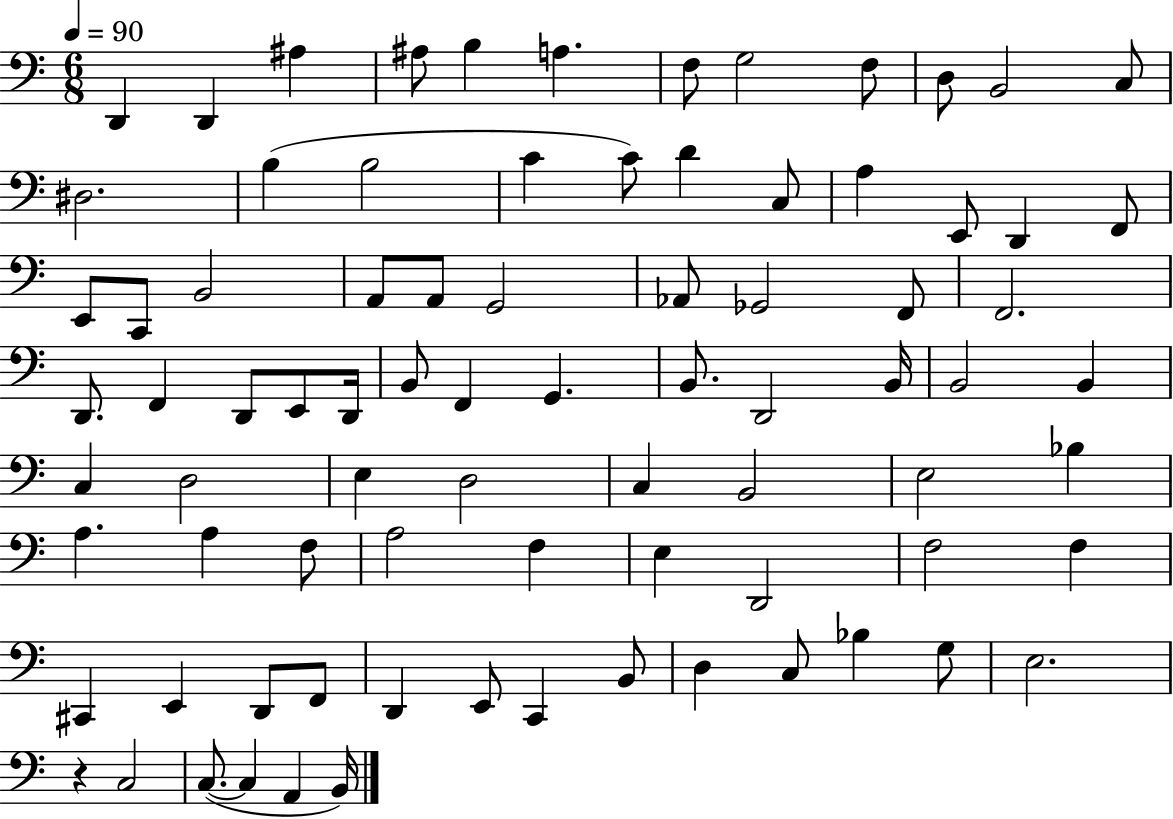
{
  \clef bass
  \numericTimeSignature
  \time 6/8
  \key c \major
  \tempo 4 = 90
  d,4 d,4 ais4 | ais8 b4 a4. | f8 g2 f8 | d8 b,2 c8 | \break dis2. | b4( b2 | c'4 c'8) d'4 c8 | a4 e,8 d,4 f,8 | \break e,8 c,8 b,2 | a,8 a,8 g,2 | aes,8 ges,2 f,8 | f,2. | \break d,8. f,4 d,8 e,8 d,16 | b,8 f,4 g,4. | b,8. d,2 b,16 | b,2 b,4 | \break c4 d2 | e4 d2 | c4 b,2 | e2 bes4 | \break a4. a4 f8 | a2 f4 | e4 d,2 | f2 f4 | \break cis,4 e,4 d,8 f,8 | d,4 e,8 c,4 b,8 | d4 c8 bes4 g8 | e2. | \break r4 c2 | c8.~( c4 a,4 b,16) | \bar "|."
}